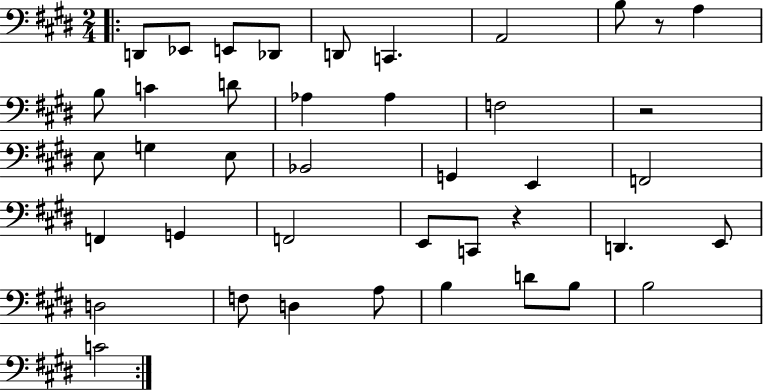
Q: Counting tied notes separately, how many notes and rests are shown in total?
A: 41